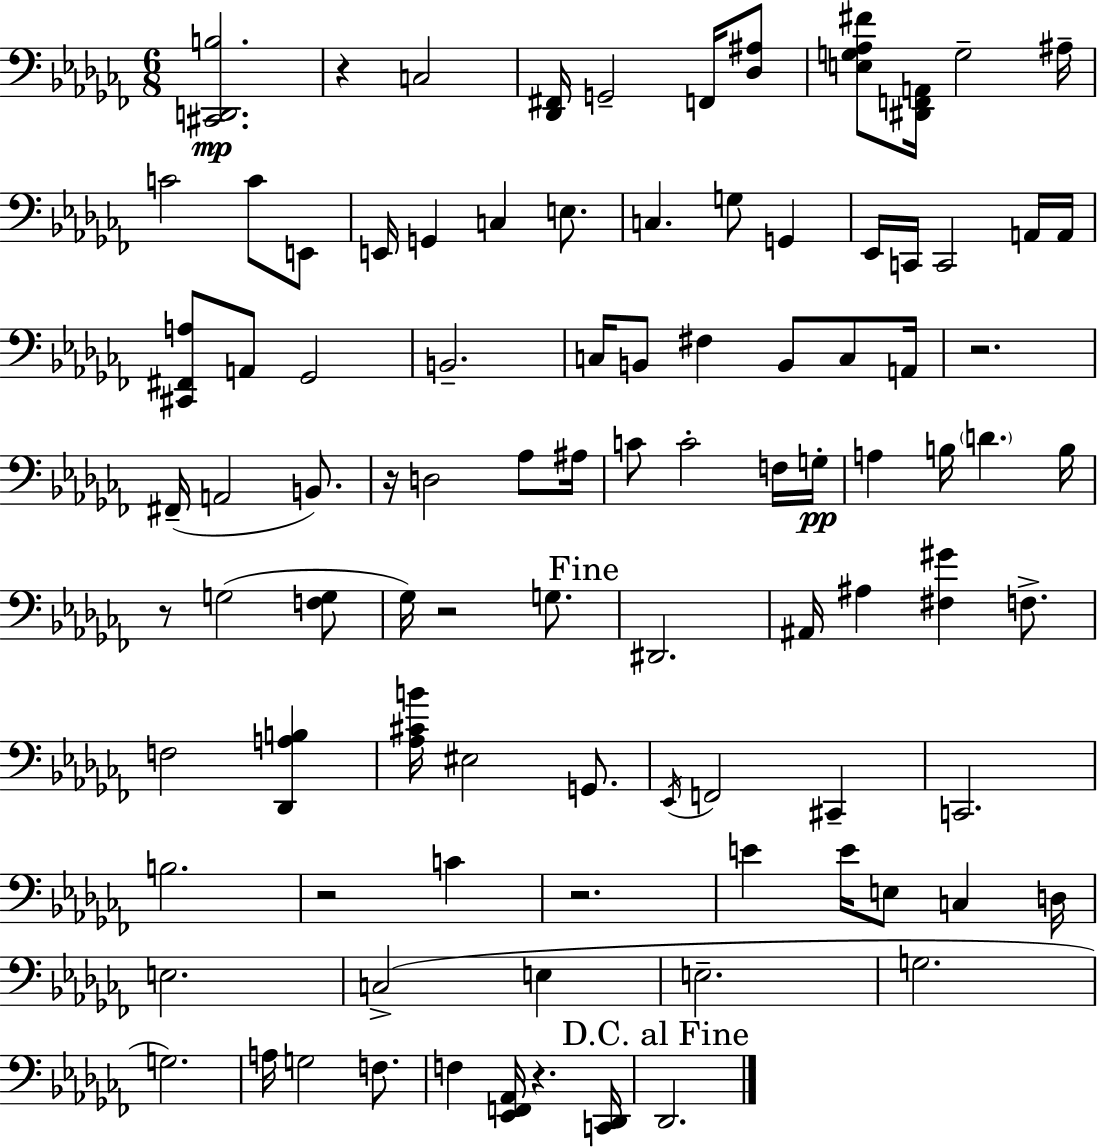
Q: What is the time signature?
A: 6/8